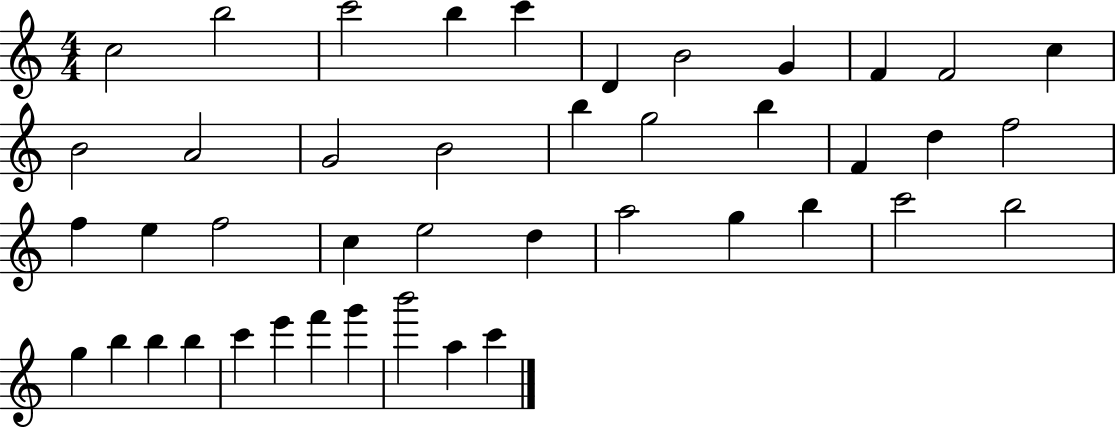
C5/h B5/h C6/h B5/q C6/q D4/q B4/h G4/q F4/q F4/h C5/q B4/h A4/h G4/h B4/h B5/q G5/h B5/q F4/q D5/q F5/h F5/q E5/q F5/h C5/q E5/h D5/q A5/h G5/q B5/q C6/h B5/h G5/q B5/q B5/q B5/q C6/q E6/q F6/q G6/q B6/h A5/q C6/q